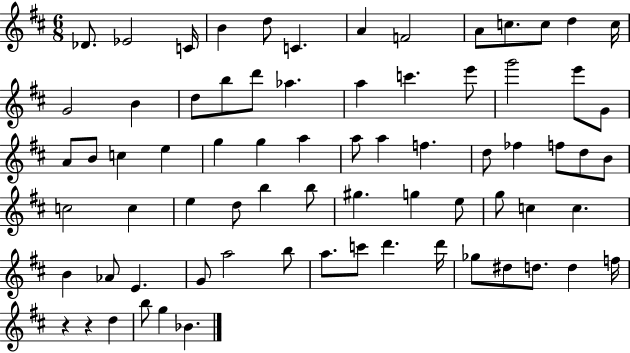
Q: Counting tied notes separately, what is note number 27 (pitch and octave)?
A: B4